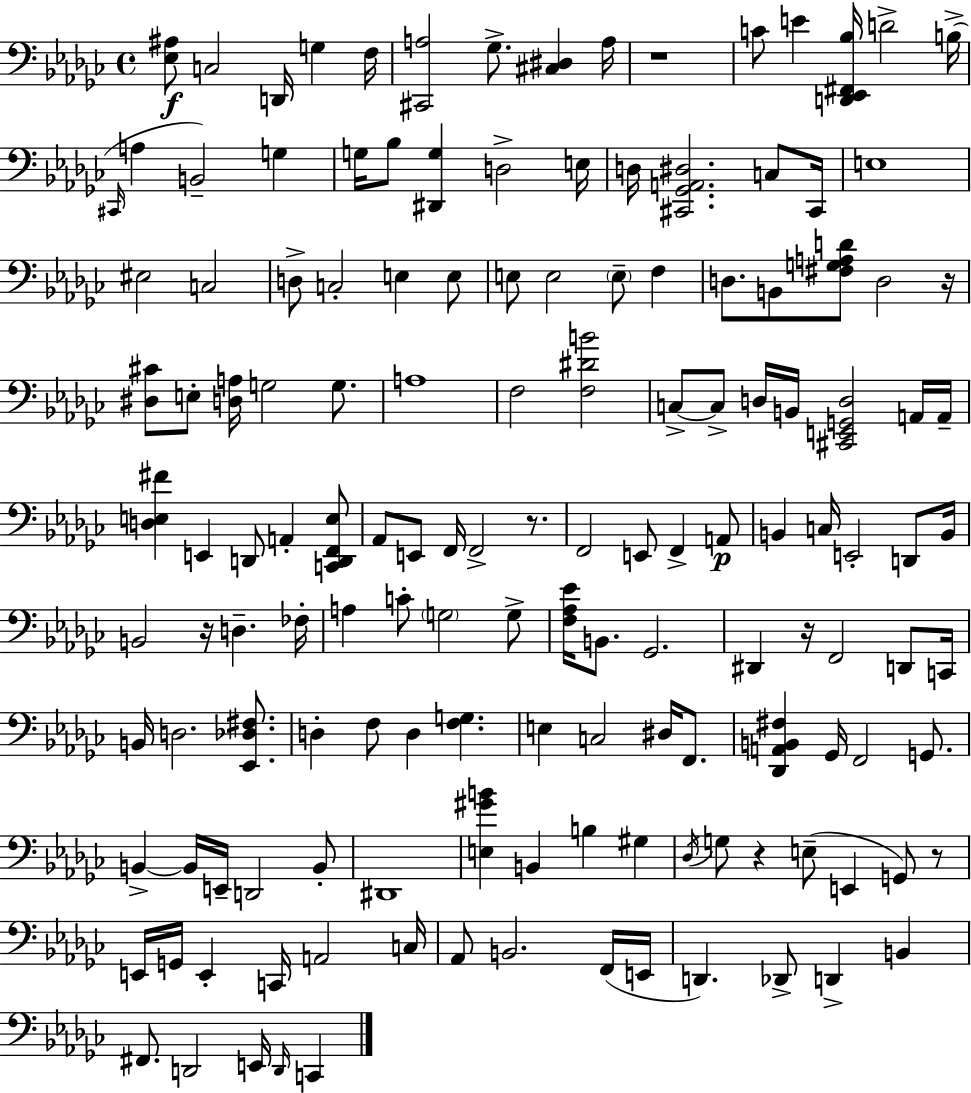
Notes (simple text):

[Eb3,A#3]/e C3/h D2/s G3/q F3/s [C#2,A3]/h Gb3/e. [C#3,D#3]/q A3/s R/w C4/e E4/q [D2,Eb2,F#2,Bb3]/s D4/h B3/s {C#2/s} A3/q B2/h G3/q G3/s Bb3/e [D#2,G3]/q D3/h E3/s D3/s [C#2,Gb2,A2,D#3]/h. C3/e C#2/s E3/w E#3/h C3/h D3/e C3/h E3/q E3/e E3/e E3/h E3/e F3/q D3/e. B2/e [F#3,G3,A3,D4]/e D3/h R/s [D#3,C#4]/e E3/e [D3,A3]/s G3/h G3/e. A3/w F3/h [F3,D#4,B4]/h C3/e C3/e D3/s B2/s [C#2,E2,G2,D3]/h A2/s A2/s [D3,E3,F#4]/q E2/q D2/e A2/q [C2,D2,F2,E3]/e Ab2/e E2/e F2/s F2/h R/e. F2/h E2/e F2/q A2/e B2/q C3/s E2/h D2/e B2/s B2/h R/s D3/q. Fb3/s A3/q C4/e G3/h G3/e [F3,Ab3,Eb4]/s B2/e. Gb2/h. D#2/q R/s F2/h D2/e C2/s B2/s D3/h. [Eb2,Db3,F#3]/e. D3/q F3/e D3/q [F3,G3]/q. E3/q C3/h D#3/s F2/e. [Db2,A2,B2,F#3]/q Gb2/s F2/h G2/e. B2/q B2/s E2/s D2/h B2/e D#2/w [E3,G#4,B4]/q B2/q B3/q G#3/q {Db3/s} G3/e R/q E3/e E2/q G2/e R/e E2/s G2/s E2/q C2/s A2/h C3/s Ab2/e B2/h. F2/s E2/s D2/q. Db2/e D2/q B2/q F#2/e. D2/h E2/s {D2/s} C2/q